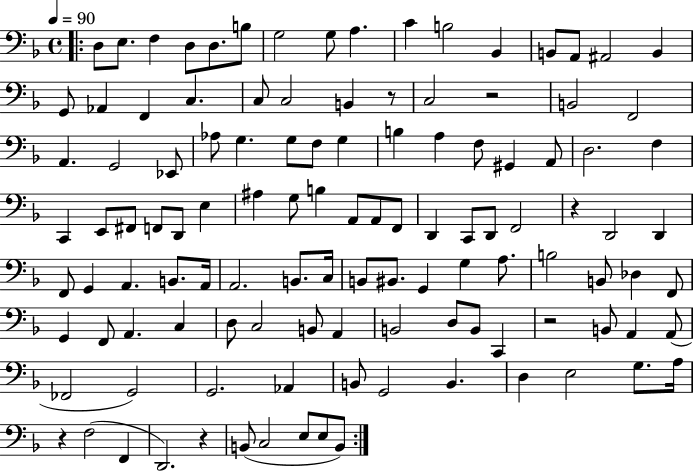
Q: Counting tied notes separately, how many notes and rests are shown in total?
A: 116